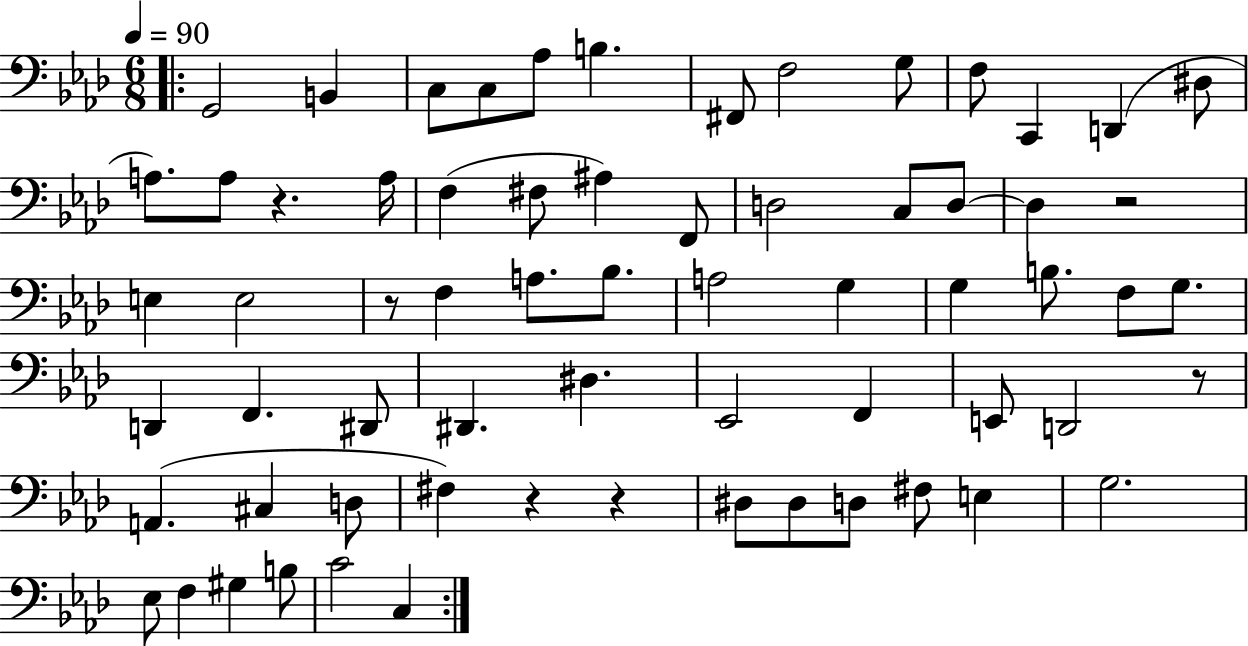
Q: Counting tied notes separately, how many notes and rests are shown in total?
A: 66